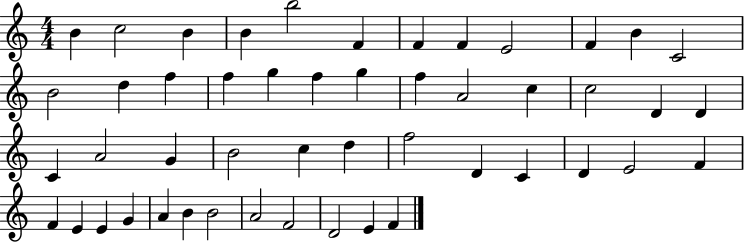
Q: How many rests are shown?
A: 0